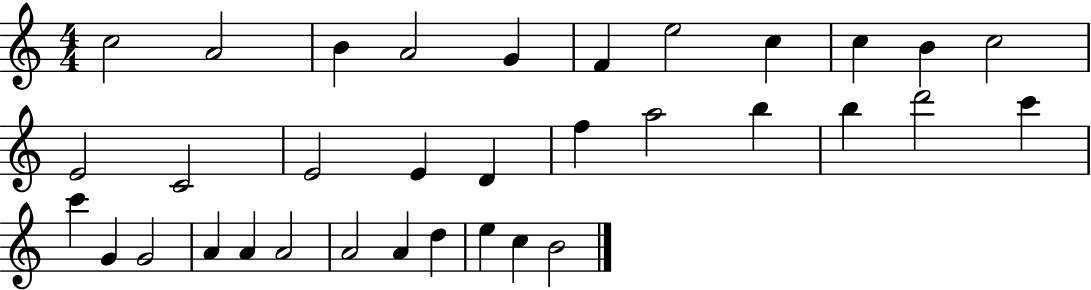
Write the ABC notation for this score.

X:1
T:
M:4/4
L:1/8
K:C
c4 A4 | B2 A4 G2 | F2 e4 c2 | c2 B2 c4 |
E4 C4 | E4 E2 D2 | f2 a4 b2 | b2 d'4 c'2 |
c'2 G2 G4 | A2 A2 A4 | A4 A2 d2 | e2 c2 B4 |]